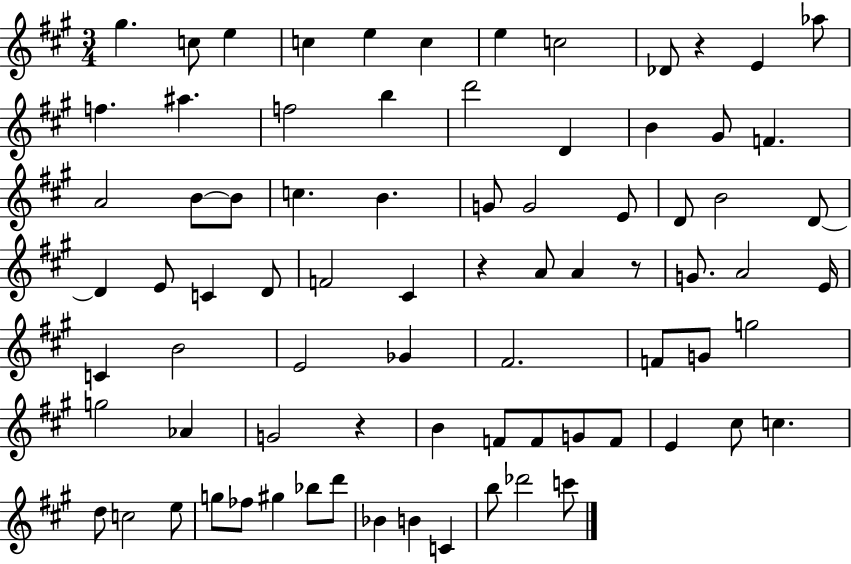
{
  \clef treble
  \numericTimeSignature
  \time 3/4
  \key a \major
  gis''4. c''8 e''4 | c''4 e''4 c''4 | e''4 c''2 | des'8 r4 e'4 aes''8 | \break f''4. ais''4. | f''2 b''4 | d'''2 d'4 | b'4 gis'8 f'4. | \break a'2 b'8~ b'8 | c''4. b'4. | g'8 g'2 e'8 | d'8 b'2 d'8~ | \break d'4 e'8 c'4 d'8 | f'2 cis'4 | r4 a'8 a'4 r8 | g'8. a'2 e'16 | \break c'4 b'2 | e'2 ges'4 | fis'2. | f'8 g'8 g''2 | \break g''2 aes'4 | g'2 r4 | b'4 f'8 f'8 g'8 f'8 | e'4 cis''8 c''4. | \break d''8 c''2 e''8 | g''8 fes''8 gis''4 bes''8 d'''8 | bes'4 b'4 c'4 | b''8 des'''2 c'''8 | \break \bar "|."
}